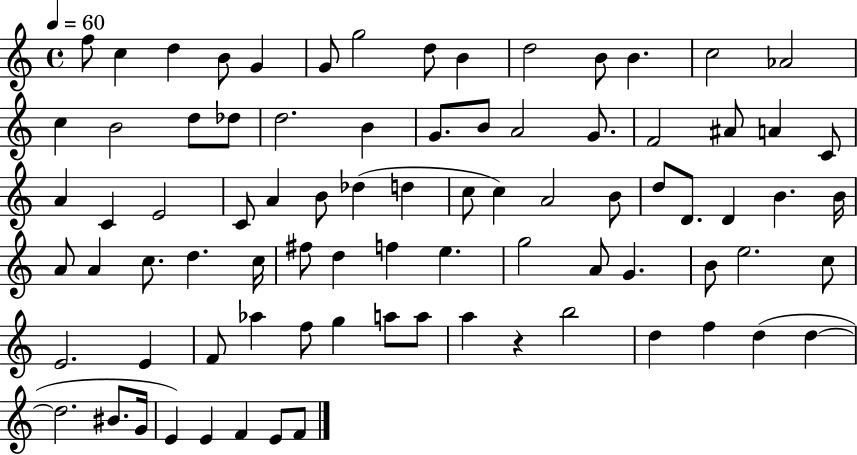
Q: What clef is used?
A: treble